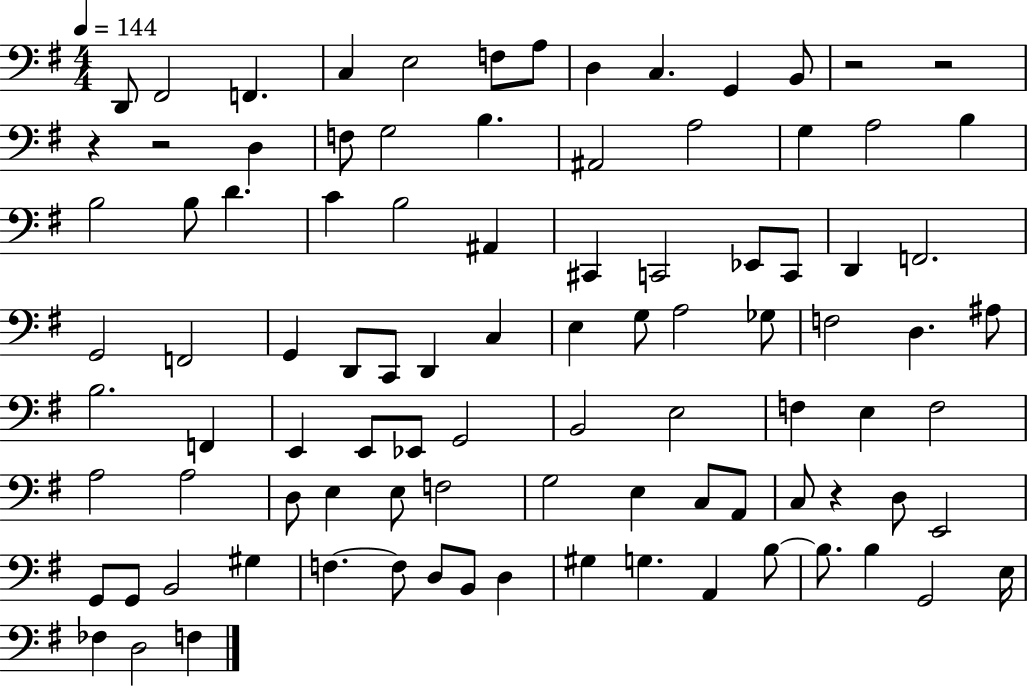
{
  \clef bass
  \numericTimeSignature
  \time 4/4
  \key g \major
  \tempo 4 = 144
  d,8 fis,2 f,4. | c4 e2 f8 a8 | d4 c4. g,4 b,8 | r2 r2 | \break r4 r2 d4 | f8 g2 b4. | ais,2 a2 | g4 a2 b4 | \break b2 b8 d'4. | c'4 b2 ais,4 | cis,4 c,2 ees,8 c,8 | d,4 f,2. | \break g,2 f,2 | g,4 d,8 c,8 d,4 c4 | e4 g8 a2 ges8 | f2 d4. ais8 | \break b2. f,4 | e,4 e,8 ees,8 g,2 | b,2 e2 | f4 e4 f2 | \break a2 a2 | d8 e4 e8 f2 | g2 e4 c8 a,8 | c8 r4 d8 e,2 | \break g,8 g,8 b,2 gis4 | f4.~ f8 d8 b,8 d4 | gis4 g4. a,4 b8~ | b8. b4 g,2 e16 | \break fes4 d2 f4 | \bar "|."
}